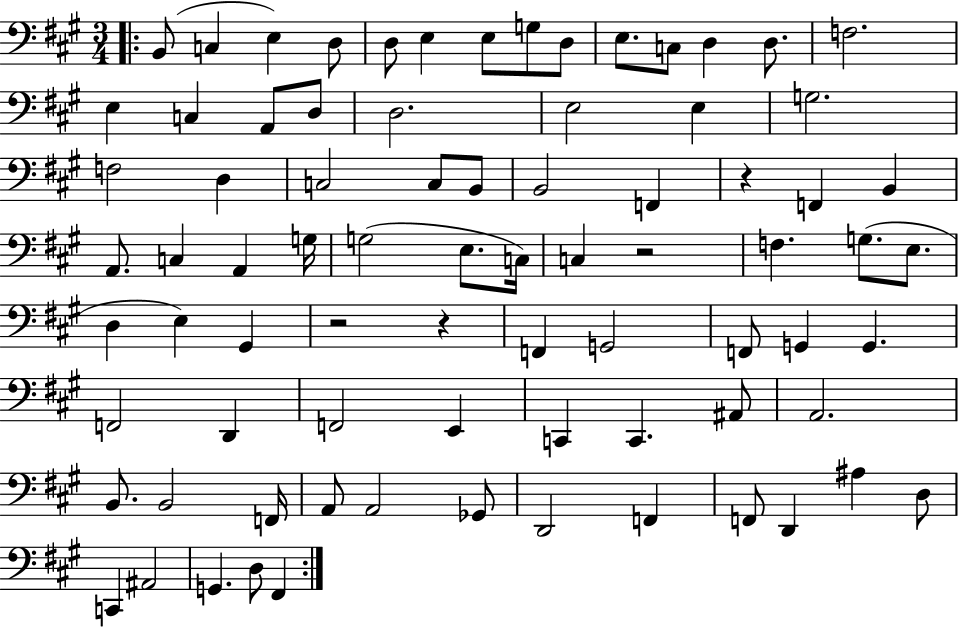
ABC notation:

X:1
T:
M:3/4
L:1/8
K:A clef=bass
|: (B,, =C,2 E,2) D, | D, E,2 E, =G, D, | E,3/2 =C, D,2 D,3/2 | =F,6 |
E,2 =C,2 A,, D, | D,6 | E,4 E,2 | =G,6 |
=F,4 D,2 | =C,4 =C, B,, | B,,4 =F,,2 | z2 =F,,2 B,,2 |
A,,3/2 =C,2 A,,2 =G,/2 | (=G,4 E,3/2 =C,/2) | =C,2 z4 | =F,3 (=G,3/2 E,3/2 |
D,2 E,2) G,,2 | z4 z2 | =F,,2 =G,,4 | =F,, =G,,2 =G,,3 |
=F,,4 D,,2 | =F,,4 E,,2 | =C,,2 =C,,3 ^A,, | A,,6 |
B,,3/2 B,,4 =F,,/2 | A,, A,,4 _G,, | D,,4 =F,,2 | =F,, D,,2 ^A,2 D, |
=C,,2 ^A,,4 | =G,,3 D, F,,2 :|